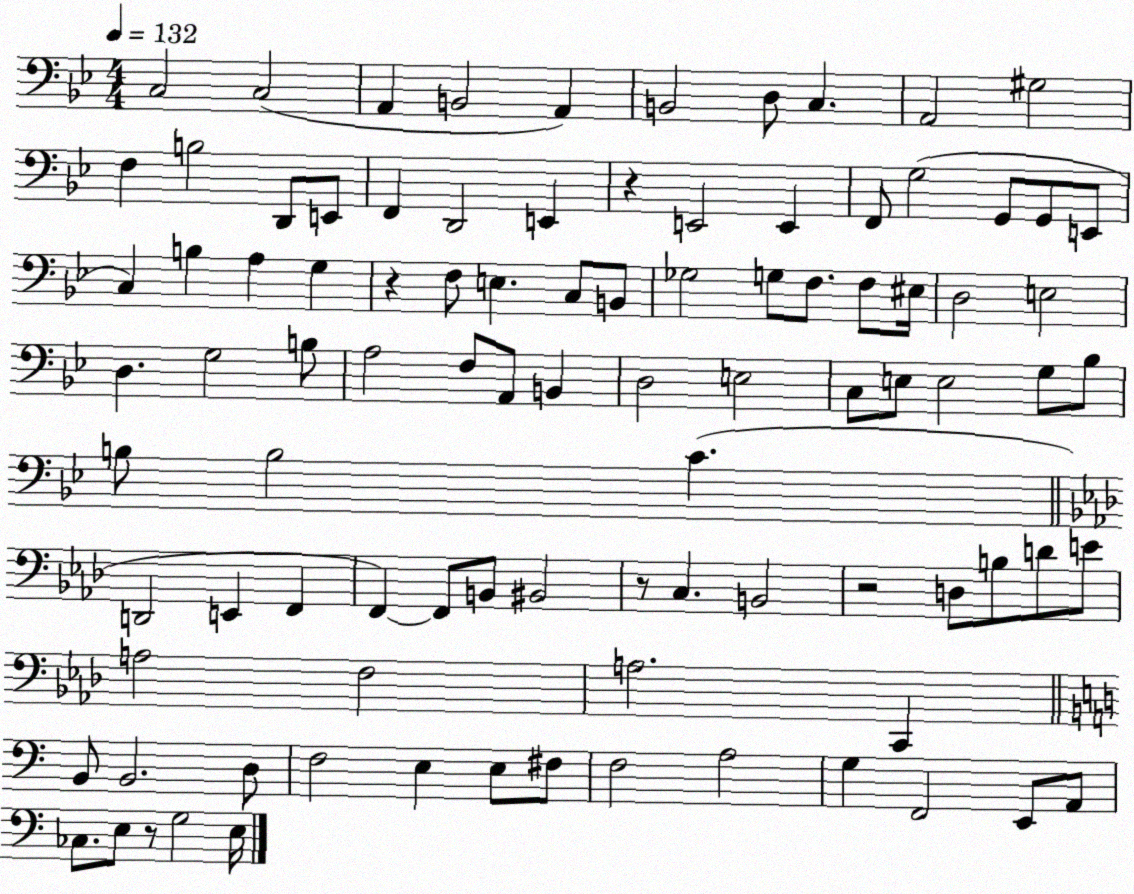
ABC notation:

X:1
T:
M:4/4
L:1/8
Q:1/4=132
K:Bb clef=bass
C,4 (C,4 | A,,2 =B,,4 A,,2) | =B,,4 D, C,3 | A,,4 ^G,4 |
F,2 =B,4 D,, =E,, | F,,2 D,,4 =E,,2 | z2 =E,,4 =E,,2 | F,, (G,4 G,, G,, =E,, |
C,2) =B,2 A,2 G,2 | z2 F, =E,3 C, =B,, | _G,4 =G, F,3/2 F, ^E,/2 | D,4 =E,4 |
D,3 G,4 =B, | A,4 F, A,, =B,,2 | D,4 =E,4 | C, =E, =E,4 G, B, |
=B, =B,4 (C3 ||
K:Ab clef=bass
=D,,4 =E,,2 F,,2 | F,,2-) F,, =B,, ^B,,4 | z C,3 =B,,4 | z4 =D, =B, =D =E |
=A,4 F,4 | =A,6 C,,2 ||
K:Am clef=bass
B,, B,,6 D, | F,4 E,2 E, ^F, | F,4 A,4 | G,2 F,,4 E,, A,, |
_C,3/2 E, z G,4 E,/2 |]